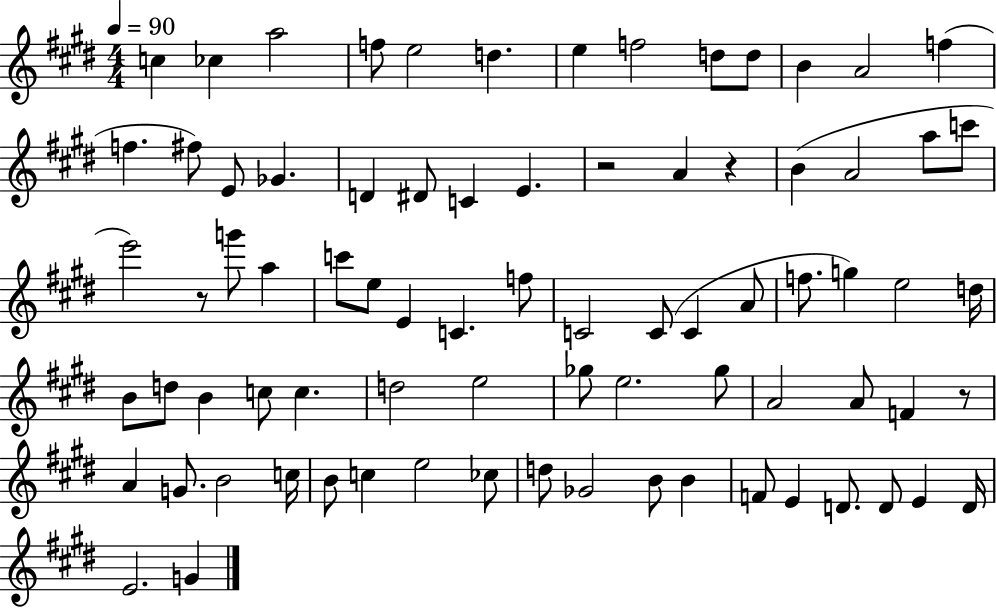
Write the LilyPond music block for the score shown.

{
  \clef treble
  \numericTimeSignature
  \time 4/4
  \key e \major
  \tempo 4 = 90
  c''4 ces''4 a''2 | f''8 e''2 d''4. | e''4 f''2 d''8 d''8 | b'4 a'2 f''4( | \break f''4. fis''8) e'8 ges'4. | d'4 dis'8 c'4 e'4. | r2 a'4 r4 | b'4( a'2 a''8 c'''8 | \break e'''2) r8 g'''8 a''4 | c'''8 e''8 e'4 c'4. f''8 | c'2 c'8( c'4 a'8 | f''8. g''4) e''2 d''16 | \break b'8 d''8 b'4 c''8 c''4. | d''2 e''2 | ges''8 e''2. ges''8 | a'2 a'8 f'4 r8 | \break a'4 g'8. b'2 c''16 | b'8 c''4 e''2 ces''8 | d''8 ges'2 b'8 b'4 | f'8 e'4 d'8. d'8 e'4 d'16 | \break e'2. g'4 | \bar "|."
}